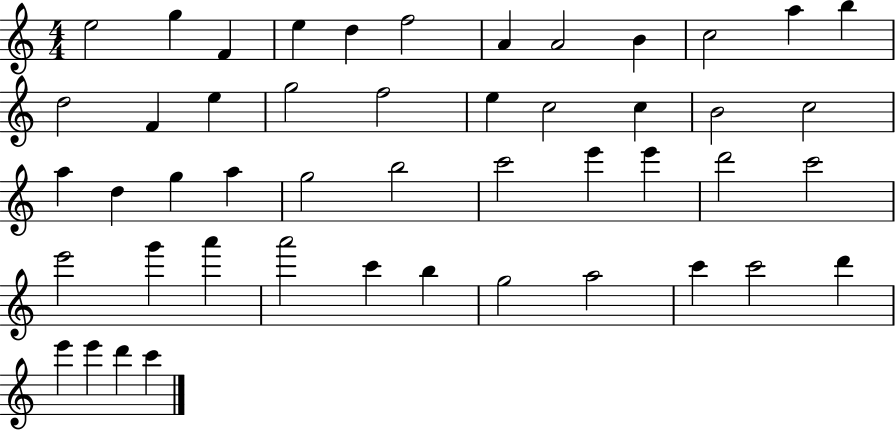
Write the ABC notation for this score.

X:1
T:
M:4/4
L:1/8
K:C
e4 g2 F2 | e2 d2 f4 | A2 A4 B2 | c4 a2 b2 |
d4 F2 e2 | g4 f4 | e2 c4 c2 | B4 c4 |
a2 d2 g2 a2 | g4 b4 | c'4 e'2 e'2 | d'4 c'4 |
e'4 g'2 a'2 | a'4 c'2 b2 | g4 a4 | c'2 c'4 d'2 |
e'2 e'2 d'2 c'2 |]